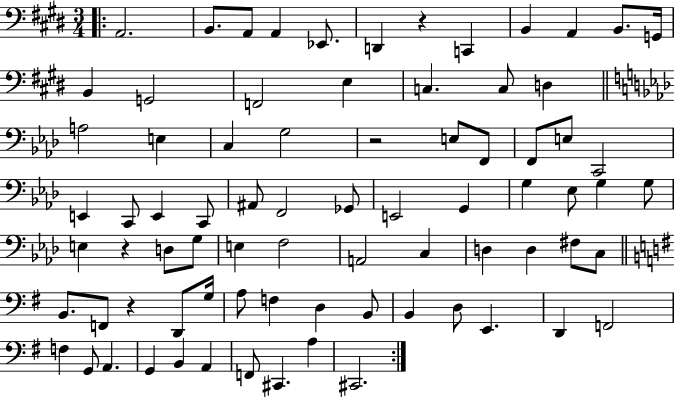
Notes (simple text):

A2/h. B2/e. A2/e A2/q Eb2/e. D2/q R/q C2/q B2/q A2/q B2/e. G2/s B2/q G2/h F2/h E3/q C3/q. C3/e D3/q A3/h E3/q C3/q G3/h R/h E3/e F2/e F2/e E3/e C2/h E2/q C2/e E2/q C2/e A#2/e F2/h Gb2/e E2/h G2/q G3/q Eb3/e G3/q G3/e E3/q R/q D3/e G3/e E3/q F3/h A2/h C3/q D3/q D3/q F#3/e C3/e B2/e. F2/e R/q D2/e G3/s A3/e F3/q D3/q B2/e B2/q D3/e E2/q. D2/q F2/h F3/q G2/e A2/q. G2/q B2/q A2/q F2/e C#2/q. A3/q C#2/h.